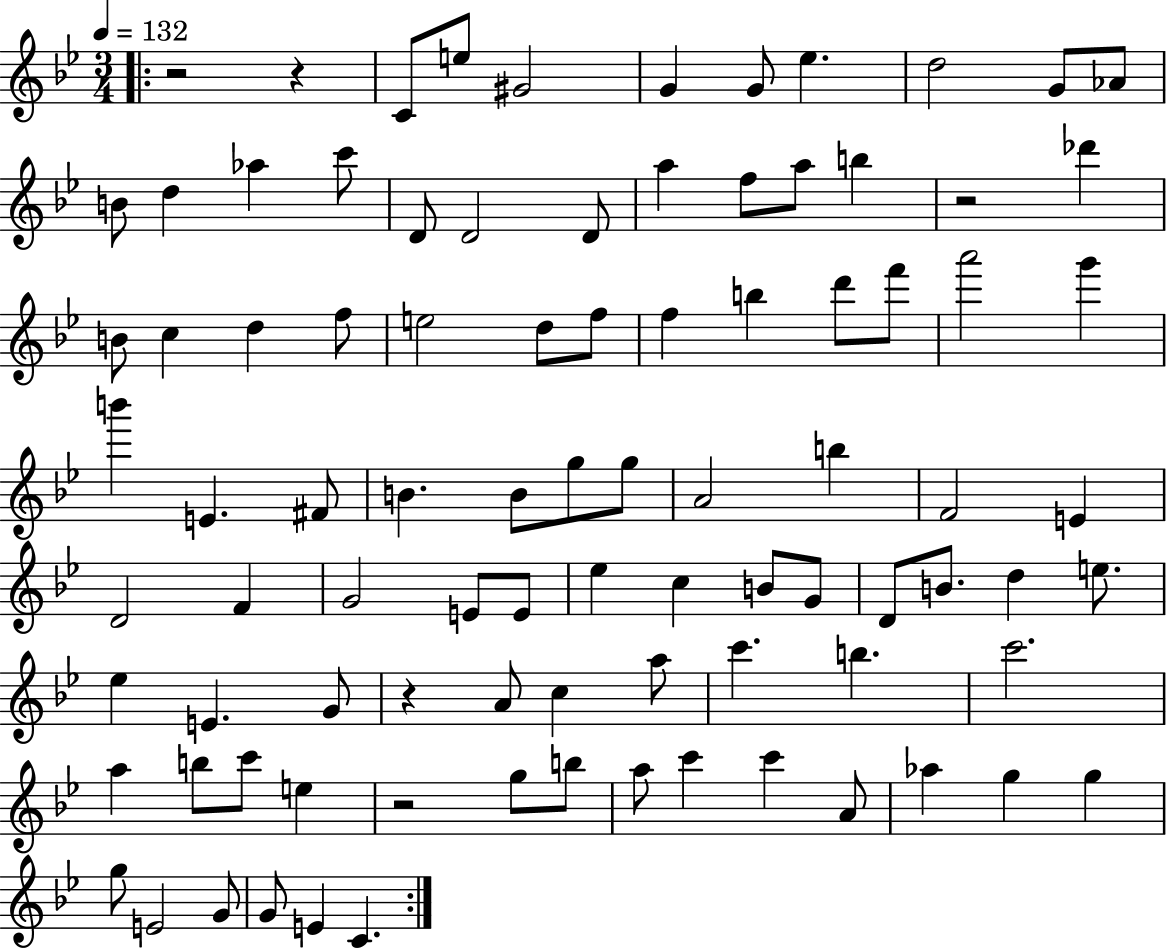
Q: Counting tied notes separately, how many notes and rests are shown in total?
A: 91